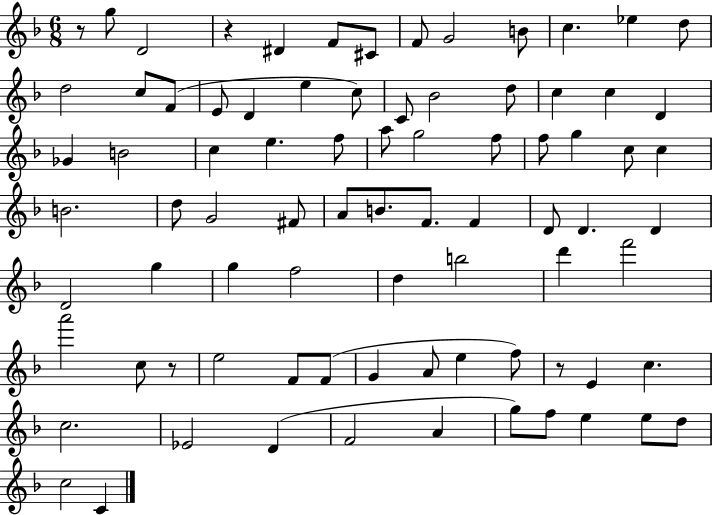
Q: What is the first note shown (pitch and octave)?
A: G5